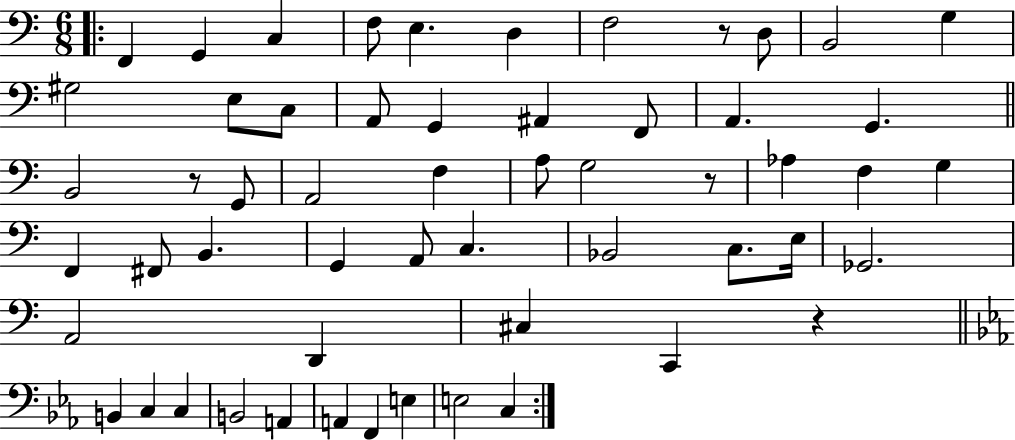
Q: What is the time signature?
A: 6/8